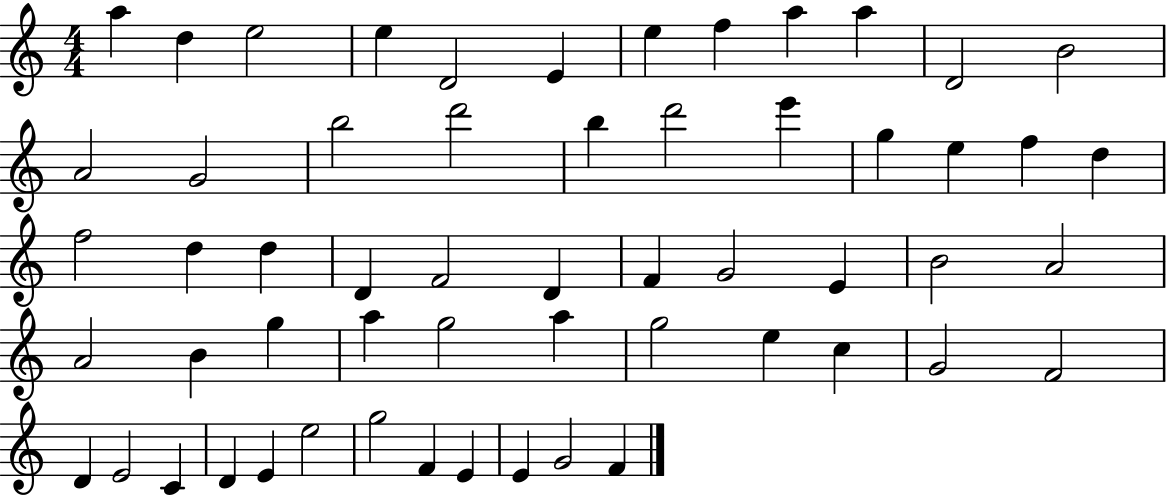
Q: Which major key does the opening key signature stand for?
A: C major